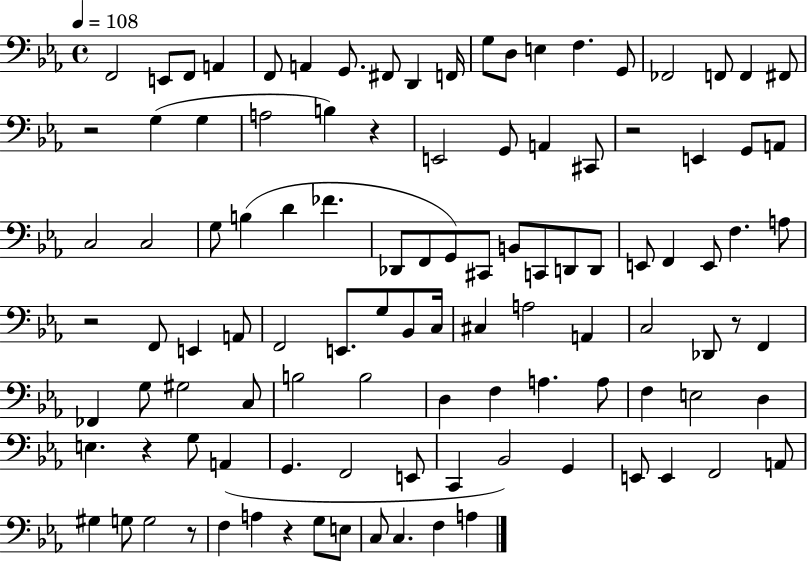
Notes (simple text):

F2/h E2/e F2/e A2/q F2/e A2/q G2/e. F#2/e D2/q F2/s G3/e D3/e E3/q F3/q. G2/e Fb2/h F2/e F2/q F#2/e R/h G3/q G3/q A3/h B3/q R/q E2/h G2/e A2/q C#2/e R/h E2/q G2/e A2/e C3/h C3/h G3/e B3/q D4/q Fb4/q. Db2/e F2/e G2/e C#2/e B2/e C2/e D2/e D2/e E2/e F2/q E2/e F3/q. A3/e R/h F2/e E2/q A2/e F2/h E2/e. G3/e Bb2/e C3/s C#3/q A3/h A2/q C3/h Db2/e R/e F2/q Fb2/q G3/e G#3/h C3/e B3/h B3/h D3/q F3/q A3/q. A3/e F3/q E3/h D3/q E3/q. R/q G3/e A2/q G2/q. F2/h E2/e C2/q Bb2/h G2/q E2/e E2/q F2/h A2/e G#3/q G3/e G3/h R/e F3/q A3/q R/q G3/e E3/e C3/e C3/q. F3/q A3/q